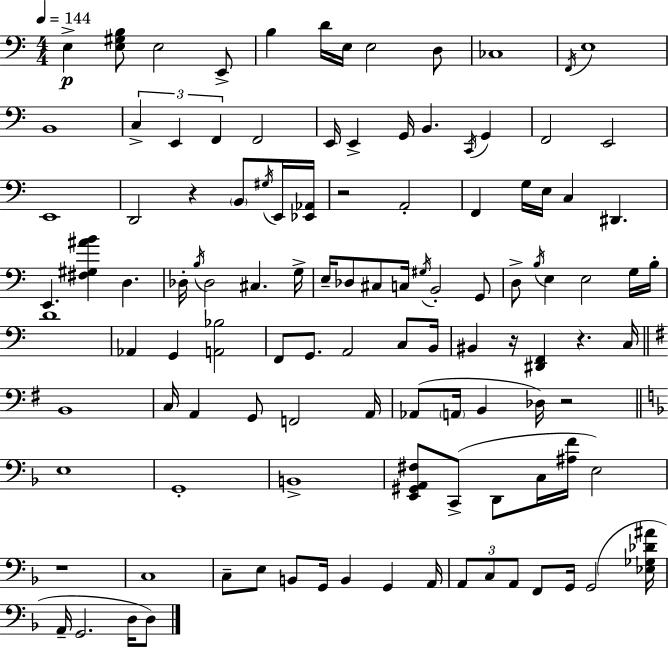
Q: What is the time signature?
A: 4/4